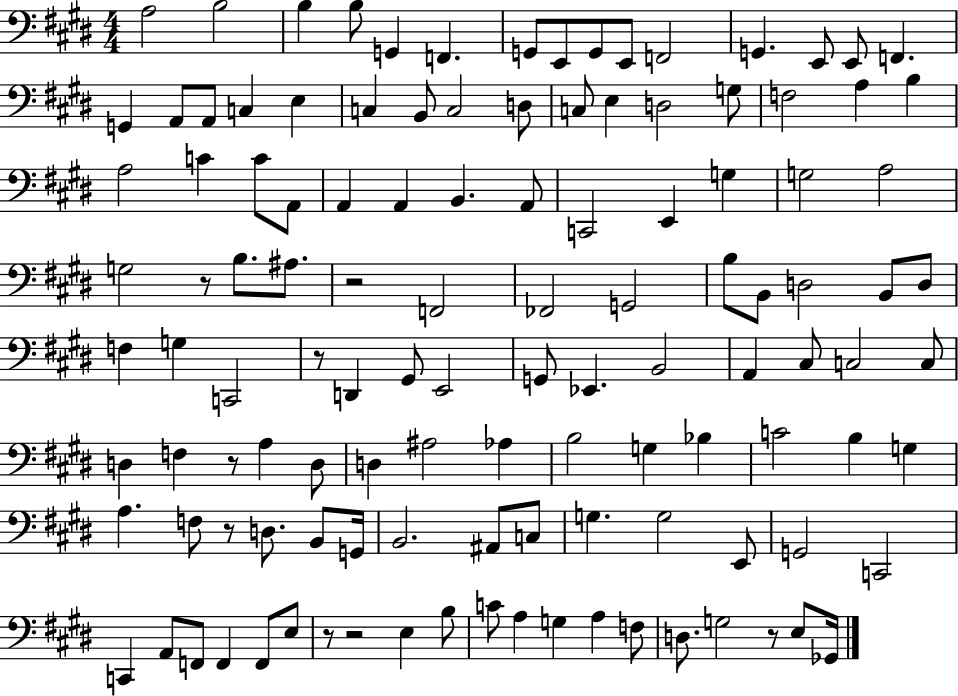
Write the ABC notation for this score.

X:1
T:
M:4/4
L:1/8
K:E clef=bass
A,4 B,4 | B,2 B, =G,,2 =F,,3 | =G,, E,, =G,, E,, =F,,4 | =G,,3 E,, E,, =F,,3 |
=G,,2 A,, A,, =C,2 E,2 | =C,2 B,, =C,4 =D, | =C, E,2 =D,4 =G, | =F,4 A,2 B,2 |
A,4 =C2 =C A,, | A,,2 A,,2 B,,3 A,, | =C,,4 E,,2 =G,2 | =G,4 A,4 |
=G,4 z B,3/2 ^A,3/2 | z4 =F,,4 | _F,,4 =G,,4 | B, B,, =D,4 B,, =D, |
=F,2 =G,2 =C,,4 | z =D,,2 G,, E,,4 | =G,, _E,,3 B,,4 | A,,2 C, =C,4 =C, |
=D,2 =F,2 z A,2 =D, | =D,2 ^A,4 _A,2 | B,4 =G,2 _B,2 | =C4 B,2 =G,2 |
A,3 =F, z =D,3/2 B,, =G,,/2 | B,,6 ^A,, =C, | =G,3 =G,4 E,, | =G,,4 =C,,4 |
=C,,2 A,, =F,, =F,,2 =F,, E, | z z4 E,2 B, | =C A,2 =G,2 A,2 =F, | =D,3/2 =G,4 z E, _G,,/2 |]